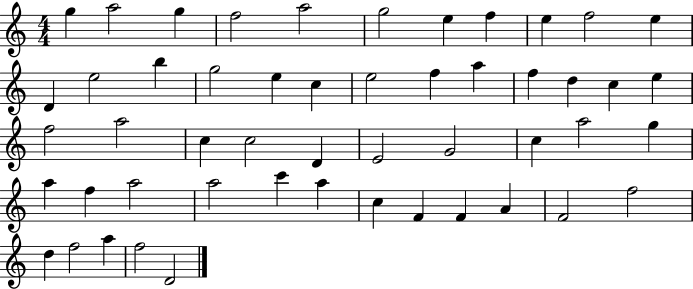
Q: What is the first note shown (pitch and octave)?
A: G5